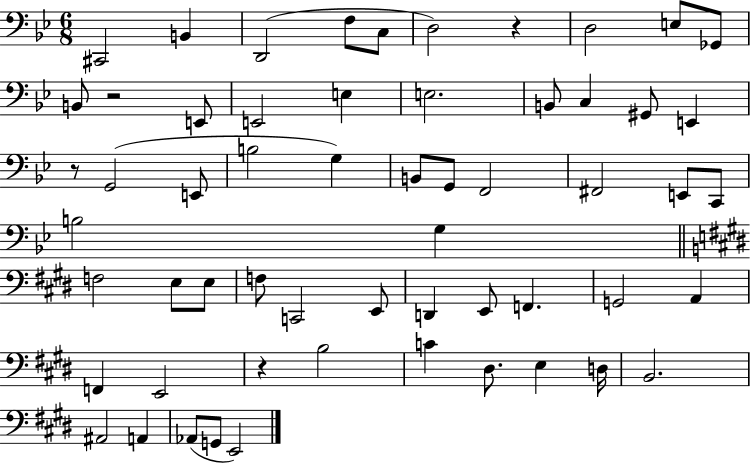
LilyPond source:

{
  \clef bass
  \numericTimeSignature
  \time 6/8
  \key bes \major
  cis,2 b,4 | d,2( f8 c8 | d2) r4 | d2 e8 ges,8 | \break b,8 r2 e,8 | e,2 e4 | e2. | b,8 c4 gis,8 e,4 | \break r8 g,2( e,8 | b2 g4) | b,8 g,8 f,2 | fis,2 e,8 c,8 | \break b2 g4 | \bar "||" \break \key e \major f2 e8 e8 | f8 c,2 e,8 | d,4 e,8 f,4. | g,2 a,4 | \break f,4 e,2 | r4 b2 | c'4 dis8. e4 d16 | b,2. | \break ais,2 a,4 | aes,8( g,8 e,2) | \bar "|."
}